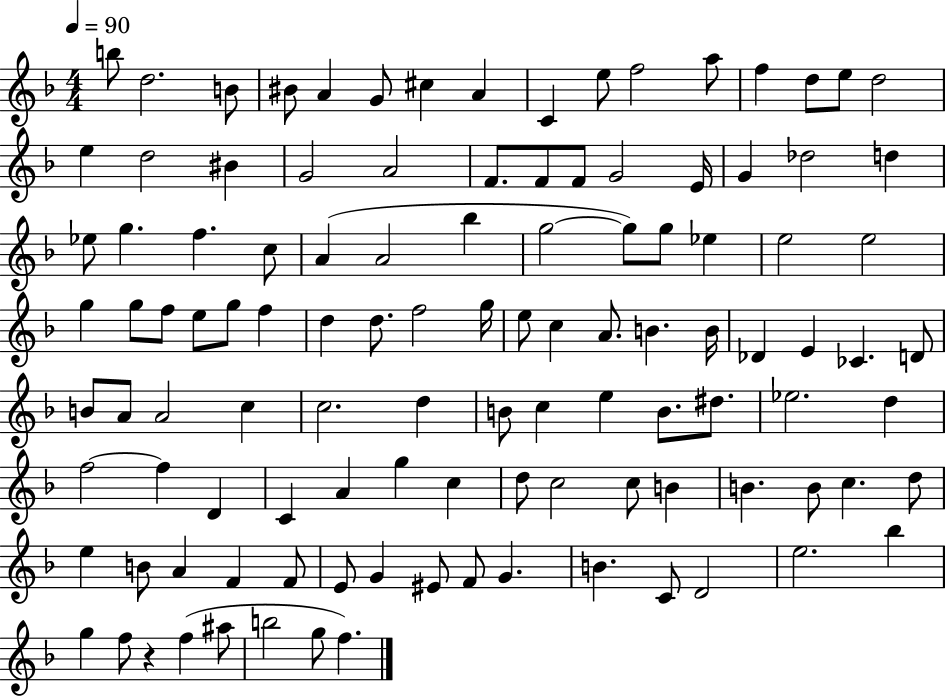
{
  \clef treble
  \numericTimeSignature
  \time 4/4
  \key f \major
  \tempo 4 = 90
  b''8 d''2. b'8 | bis'8 a'4 g'8 cis''4 a'4 | c'4 e''8 f''2 a''8 | f''4 d''8 e''8 d''2 | \break e''4 d''2 bis'4 | g'2 a'2 | f'8. f'8 f'8 g'2 e'16 | g'4 des''2 d''4 | \break ees''8 g''4. f''4. c''8 | a'4( a'2 bes''4 | g''2~ g''8) g''8 ees''4 | e''2 e''2 | \break g''4 g''8 f''8 e''8 g''8 f''4 | d''4 d''8. f''2 g''16 | e''8 c''4 a'8. b'4. b'16 | des'4 e'4 ces'4. d'8 | \break b'8 a'8 a'2 c''4 | c''2. d''4 | b'8 c''4 e''4 b'8. dis''8. | ees''2. d''4 | \break f''2~ f''4 d'4 | c'4 a'4 g''4 c''4 | d''8 c''2 c''8 b'4 | b'4. b'8 c''4. d''8 | \break e''4 b'8 a'4 f'4 f'8 | e'8 g'4 eis'8 f'8 g'4. | b'4. c'8 d'2 | e''2. bes''4 | \break g''4 f''8 r4 f''4( ais''8 | b''2 g''8 f''4.) | \bar "|."
}